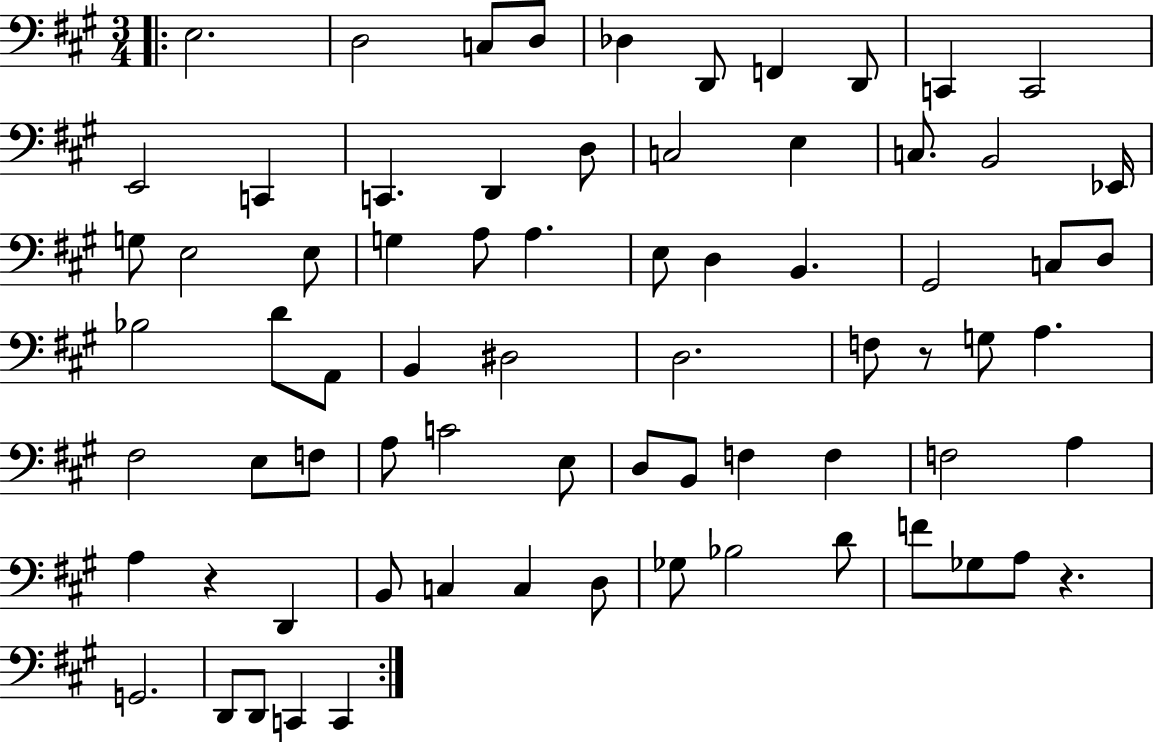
X:1
T:
M:3/4
L:1/8
K:A clef=bass
|: E,6 | D,4 =C, D, | _D,2 =D,, =F,,2 =D,, | =C,,2 =C,,4 |
E,,4 =C,,2 | =C,,3 D,,2 D, | =C,4 E,2 | =C,3/2 B,,4 _E,,/2 |
=G, E,4 E, | =G,2 A, A,3 | E, D,2 B,,3 | G,,4 =C, D, |
_B,4 D A,, | B,,2 ^D,4 | D,6 | =F, z =G, A,3 |
F,4 E, =F, | A, =C4 E, | D, B,, =F,2 =F,2 | =F,4 A,2 |
A,2 z2 D,,2 | B,, =C,2 =C,2 D, | _G, _B,4 D | =F _G, A, z3 |
=G,,6 | D,, D,, =C,,2 =C,,2 :|